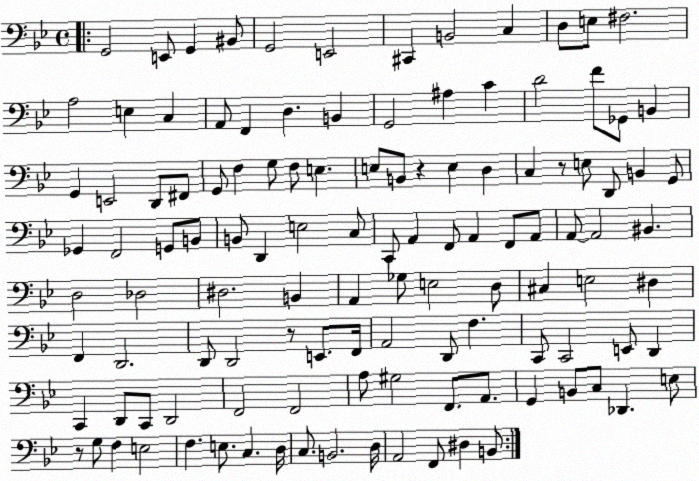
X:1
T:
M:C
L:1/8
K:Bb clef=bass
|: G,,4 =E,, G,,2 ^B,, | G,,4 =E,,4 | ^C,,2 =B,,4 =C,2 | D, =E, ^F,6 |
A,4 =E,2 C,2 | A,, F,,2 D,3 =B,,2 | G,,4 ^A,2 C2 | D4 F _G,, =B,,2 |
G,,2 =E,,4 D,, ^F,, | G,, F,2 G, F, =E,3 | =E, =B,, z2 =E,2 D,2 | C,2 z =E, D,, =B,,2 G,, |
_G,,2 F,,4 =G,, =B,, | =B,, D,,2 =E,4 C, | C,, A,,2 F,, A,,2 F,, A,, | A,,- A,,4 ^B,,3 |
D,4 _D,4 | ^D,6 =B,,2 | A,,2 _G, =E,4 D, | ^C,2 =E,4 ^D,2 |
F,,2 D,,6 | D,, D,,4 z =E,,3/2 F,,/2 | A,,4 D,, F,3 | C,, C,,4 =E,, D,,2 |
C,,2 D,, C,, D,,4 | F,,4 F,,4 | A, ^G,4 F,,3/2 A,,3/2 | G,,2 =B,, C, _D,,3 =E, |
z G, F,2 =E,4 | F,3 =E,3/2 C,3 D,/2 | C,3/2 =B,,6 D,/2 | A,,4 F,, ^D,2 =B,, :|